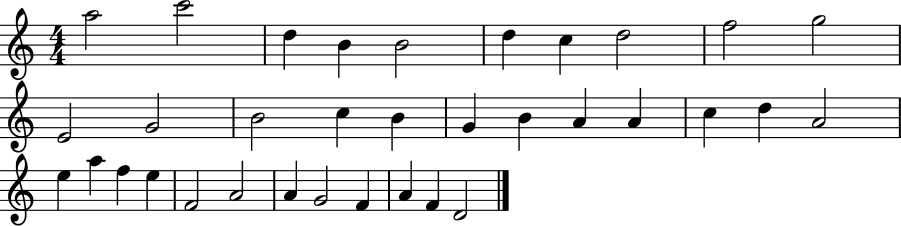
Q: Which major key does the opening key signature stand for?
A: C major